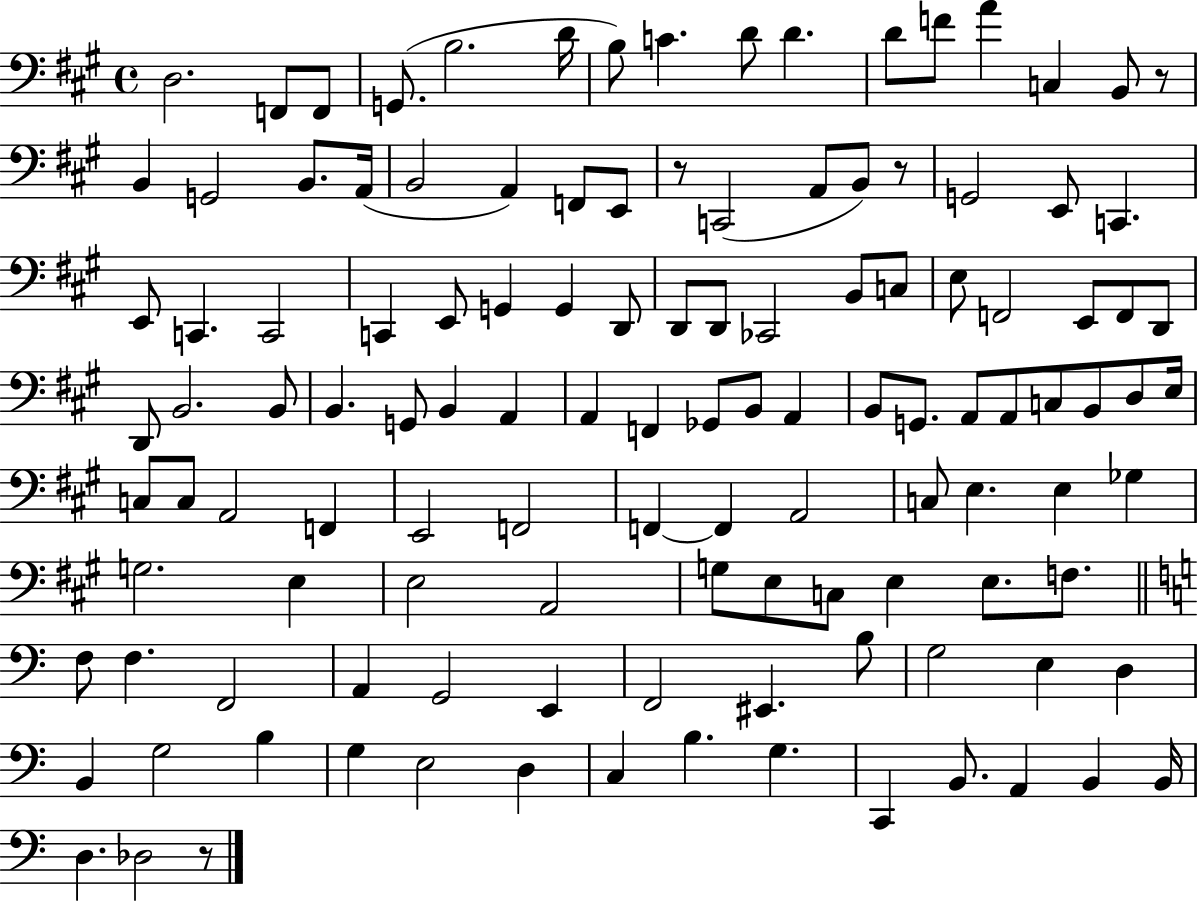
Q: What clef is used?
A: bass